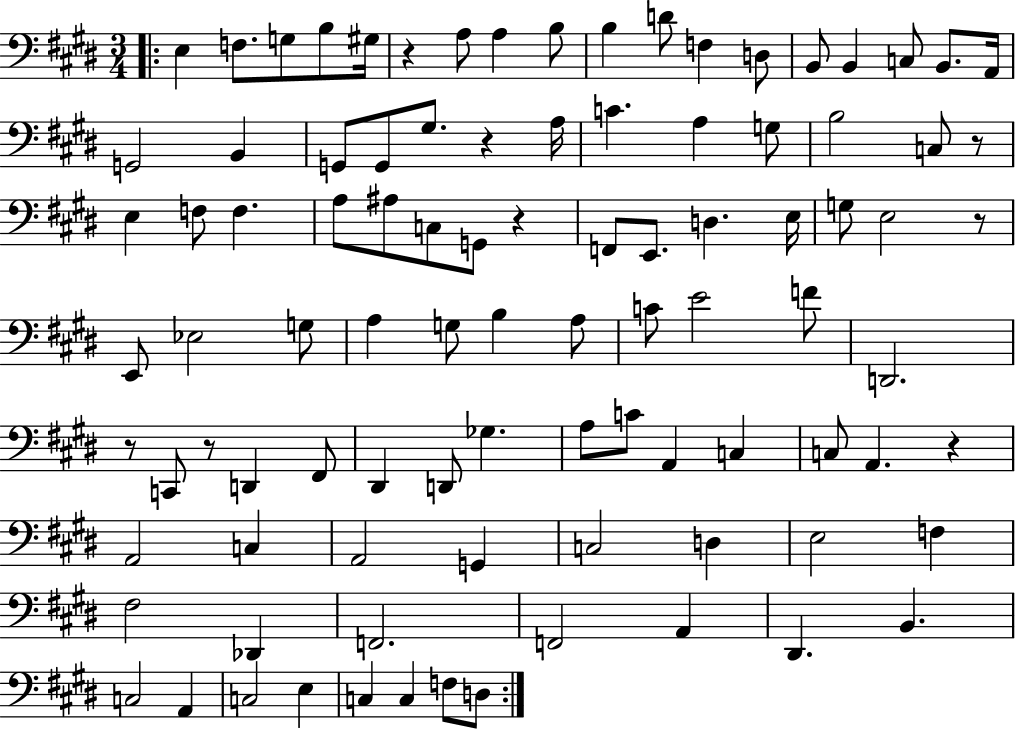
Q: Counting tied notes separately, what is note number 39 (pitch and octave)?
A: E3